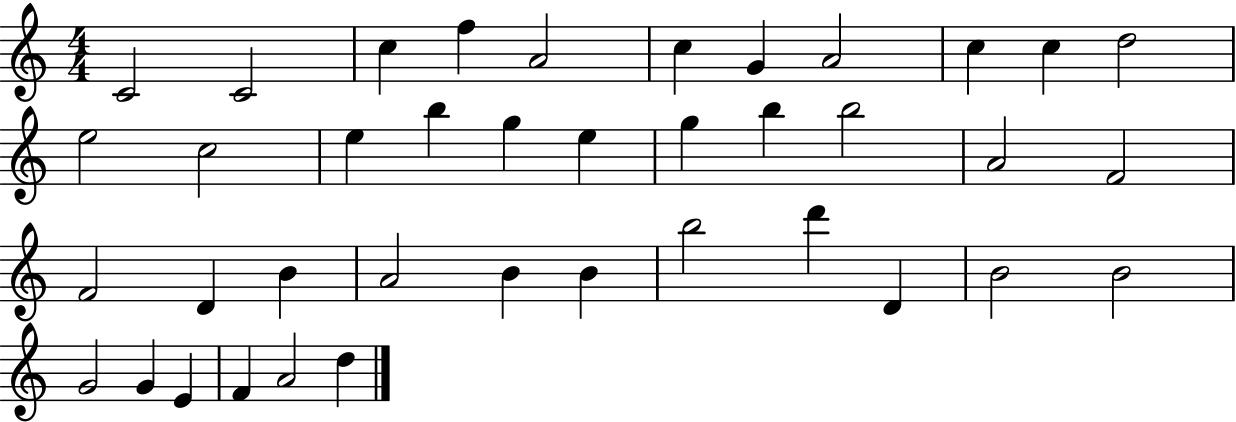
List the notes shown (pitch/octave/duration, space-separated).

C4/h C4/h C5/q F5/q A4/h C5/q G4/q A4/h C5/q C5/q D5/h E5/h C5/h E5/q B5/q G5/q E5/q G5/q B5/q B5/h A4/h F4/h F4/h D4/q B4/q A4/h B4/q B4/q B5/h D6/q D4/q B4/h B4/h G4/h G4/q E4/q F4/q A4/h D5/q